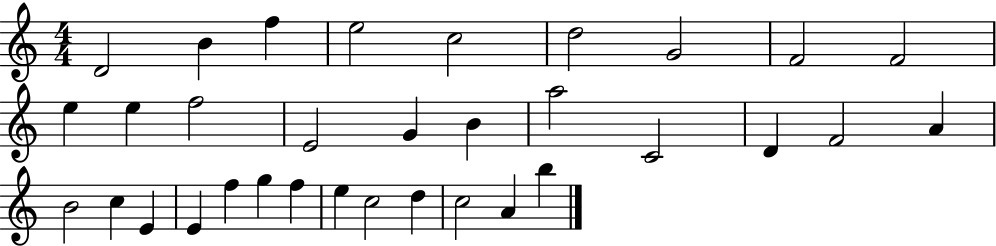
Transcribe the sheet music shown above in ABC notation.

X:1
T:
M:4/4
L:1/8
K:C
D4 B2 f2 | e4 c4 | d4 G4 | F4 F4 |
e2 e2 f4 | E4 G2 B2 | a4 C4 | D2 F4 A2 |
B4 c2 E2 | E2 f2 g2 f2 | e2 c4 d2 | c4 A2 b2 |]